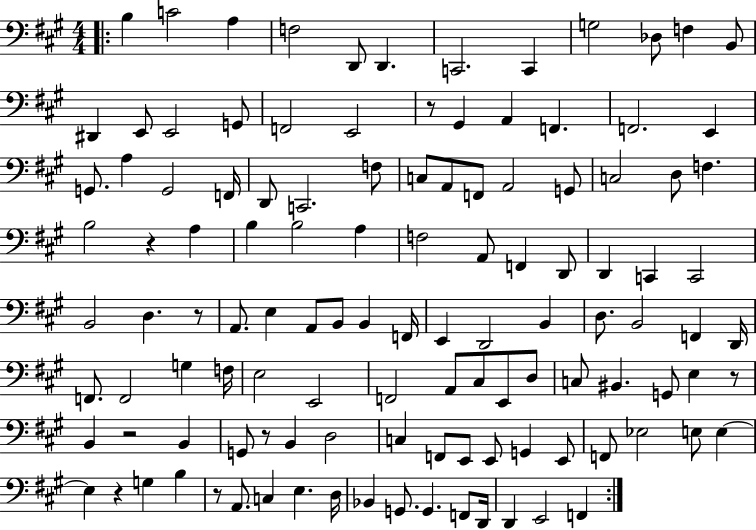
{
  \clef bass
  \numericTimeSignature
  \time 4/4
  \key a \major
  \repeat volta 2 { \bar ".|:" b4 c'2 a4 | f2 d,8 d,4. | c,2. c,4 | g2 des8 f4 b,8 | \break dis,4 e,8 e,2 g,8 | f,2 e,2 | r8 gis,4 a,4 f,4. | f,2. e,4 | \break g,8. a4 g,2 f,16 | d,8 c,2. f8 | c8 a,8 f,8 a,2 g,8 | c2 d8 f4. | \break b2 r4 a4 | b4 b2 a4 | f2 a,8 f,4 d,8 | d,4 c,4 c,2 | \break b,2 d4. r8 | a,8. e4 a,8 b,8 b,4 f,16 | e,4 d,2 b,4 | d8. b,2 f,4 d,16 | \break f,8. f,2 g4 f16 | e2 e,2 | f,2 a,8 cis8 e,8 d8 | c8 bis,4. g,8 e4 r8 | \break b,4 r2 b,4 | g,8 r8 b,4 d2 | c4 f,8 e,8 e,8 g,4 e,8 | f,8 ees2 e8 e4~ | \break e4 r4 g4 b4 | r8 a,8. c4 e4. d16 | bes,4 g,8. g,4. f,8 d,16 | d,4 e,2 f,4 | \break }
}